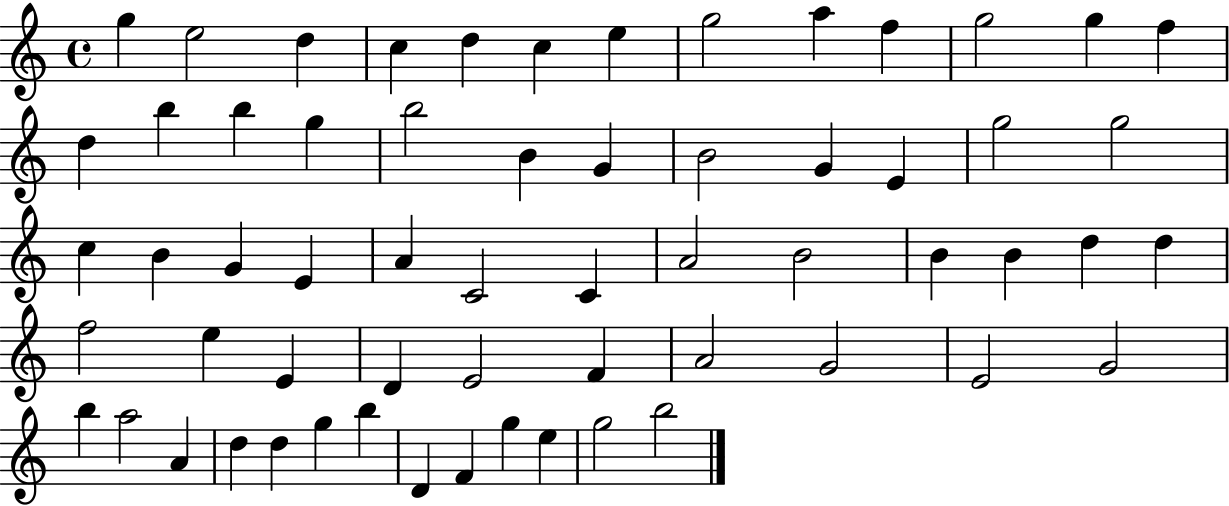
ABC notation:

X:1
T:
M:C
L:1/8
K:C
g2 e4 d2 | c2 d2 c2 e2 | g4 a2 f2 | g4 g2 f2 |
d2 b2 b2 g2 | b4 B2 G2 | B4 G2 E2 | g4 g4 |
c2 B2 G2 E2 | A2 C4 C2 | A4 B4 | B2 B2 d2 d2 |
f4 e2 E2 | D2 E4 F2 | A4 G4 | E4 G4 |
b2 a4 A2 | d2 d2 g2 b2 | D2 F2 g2 e2 | g4 b4 |]